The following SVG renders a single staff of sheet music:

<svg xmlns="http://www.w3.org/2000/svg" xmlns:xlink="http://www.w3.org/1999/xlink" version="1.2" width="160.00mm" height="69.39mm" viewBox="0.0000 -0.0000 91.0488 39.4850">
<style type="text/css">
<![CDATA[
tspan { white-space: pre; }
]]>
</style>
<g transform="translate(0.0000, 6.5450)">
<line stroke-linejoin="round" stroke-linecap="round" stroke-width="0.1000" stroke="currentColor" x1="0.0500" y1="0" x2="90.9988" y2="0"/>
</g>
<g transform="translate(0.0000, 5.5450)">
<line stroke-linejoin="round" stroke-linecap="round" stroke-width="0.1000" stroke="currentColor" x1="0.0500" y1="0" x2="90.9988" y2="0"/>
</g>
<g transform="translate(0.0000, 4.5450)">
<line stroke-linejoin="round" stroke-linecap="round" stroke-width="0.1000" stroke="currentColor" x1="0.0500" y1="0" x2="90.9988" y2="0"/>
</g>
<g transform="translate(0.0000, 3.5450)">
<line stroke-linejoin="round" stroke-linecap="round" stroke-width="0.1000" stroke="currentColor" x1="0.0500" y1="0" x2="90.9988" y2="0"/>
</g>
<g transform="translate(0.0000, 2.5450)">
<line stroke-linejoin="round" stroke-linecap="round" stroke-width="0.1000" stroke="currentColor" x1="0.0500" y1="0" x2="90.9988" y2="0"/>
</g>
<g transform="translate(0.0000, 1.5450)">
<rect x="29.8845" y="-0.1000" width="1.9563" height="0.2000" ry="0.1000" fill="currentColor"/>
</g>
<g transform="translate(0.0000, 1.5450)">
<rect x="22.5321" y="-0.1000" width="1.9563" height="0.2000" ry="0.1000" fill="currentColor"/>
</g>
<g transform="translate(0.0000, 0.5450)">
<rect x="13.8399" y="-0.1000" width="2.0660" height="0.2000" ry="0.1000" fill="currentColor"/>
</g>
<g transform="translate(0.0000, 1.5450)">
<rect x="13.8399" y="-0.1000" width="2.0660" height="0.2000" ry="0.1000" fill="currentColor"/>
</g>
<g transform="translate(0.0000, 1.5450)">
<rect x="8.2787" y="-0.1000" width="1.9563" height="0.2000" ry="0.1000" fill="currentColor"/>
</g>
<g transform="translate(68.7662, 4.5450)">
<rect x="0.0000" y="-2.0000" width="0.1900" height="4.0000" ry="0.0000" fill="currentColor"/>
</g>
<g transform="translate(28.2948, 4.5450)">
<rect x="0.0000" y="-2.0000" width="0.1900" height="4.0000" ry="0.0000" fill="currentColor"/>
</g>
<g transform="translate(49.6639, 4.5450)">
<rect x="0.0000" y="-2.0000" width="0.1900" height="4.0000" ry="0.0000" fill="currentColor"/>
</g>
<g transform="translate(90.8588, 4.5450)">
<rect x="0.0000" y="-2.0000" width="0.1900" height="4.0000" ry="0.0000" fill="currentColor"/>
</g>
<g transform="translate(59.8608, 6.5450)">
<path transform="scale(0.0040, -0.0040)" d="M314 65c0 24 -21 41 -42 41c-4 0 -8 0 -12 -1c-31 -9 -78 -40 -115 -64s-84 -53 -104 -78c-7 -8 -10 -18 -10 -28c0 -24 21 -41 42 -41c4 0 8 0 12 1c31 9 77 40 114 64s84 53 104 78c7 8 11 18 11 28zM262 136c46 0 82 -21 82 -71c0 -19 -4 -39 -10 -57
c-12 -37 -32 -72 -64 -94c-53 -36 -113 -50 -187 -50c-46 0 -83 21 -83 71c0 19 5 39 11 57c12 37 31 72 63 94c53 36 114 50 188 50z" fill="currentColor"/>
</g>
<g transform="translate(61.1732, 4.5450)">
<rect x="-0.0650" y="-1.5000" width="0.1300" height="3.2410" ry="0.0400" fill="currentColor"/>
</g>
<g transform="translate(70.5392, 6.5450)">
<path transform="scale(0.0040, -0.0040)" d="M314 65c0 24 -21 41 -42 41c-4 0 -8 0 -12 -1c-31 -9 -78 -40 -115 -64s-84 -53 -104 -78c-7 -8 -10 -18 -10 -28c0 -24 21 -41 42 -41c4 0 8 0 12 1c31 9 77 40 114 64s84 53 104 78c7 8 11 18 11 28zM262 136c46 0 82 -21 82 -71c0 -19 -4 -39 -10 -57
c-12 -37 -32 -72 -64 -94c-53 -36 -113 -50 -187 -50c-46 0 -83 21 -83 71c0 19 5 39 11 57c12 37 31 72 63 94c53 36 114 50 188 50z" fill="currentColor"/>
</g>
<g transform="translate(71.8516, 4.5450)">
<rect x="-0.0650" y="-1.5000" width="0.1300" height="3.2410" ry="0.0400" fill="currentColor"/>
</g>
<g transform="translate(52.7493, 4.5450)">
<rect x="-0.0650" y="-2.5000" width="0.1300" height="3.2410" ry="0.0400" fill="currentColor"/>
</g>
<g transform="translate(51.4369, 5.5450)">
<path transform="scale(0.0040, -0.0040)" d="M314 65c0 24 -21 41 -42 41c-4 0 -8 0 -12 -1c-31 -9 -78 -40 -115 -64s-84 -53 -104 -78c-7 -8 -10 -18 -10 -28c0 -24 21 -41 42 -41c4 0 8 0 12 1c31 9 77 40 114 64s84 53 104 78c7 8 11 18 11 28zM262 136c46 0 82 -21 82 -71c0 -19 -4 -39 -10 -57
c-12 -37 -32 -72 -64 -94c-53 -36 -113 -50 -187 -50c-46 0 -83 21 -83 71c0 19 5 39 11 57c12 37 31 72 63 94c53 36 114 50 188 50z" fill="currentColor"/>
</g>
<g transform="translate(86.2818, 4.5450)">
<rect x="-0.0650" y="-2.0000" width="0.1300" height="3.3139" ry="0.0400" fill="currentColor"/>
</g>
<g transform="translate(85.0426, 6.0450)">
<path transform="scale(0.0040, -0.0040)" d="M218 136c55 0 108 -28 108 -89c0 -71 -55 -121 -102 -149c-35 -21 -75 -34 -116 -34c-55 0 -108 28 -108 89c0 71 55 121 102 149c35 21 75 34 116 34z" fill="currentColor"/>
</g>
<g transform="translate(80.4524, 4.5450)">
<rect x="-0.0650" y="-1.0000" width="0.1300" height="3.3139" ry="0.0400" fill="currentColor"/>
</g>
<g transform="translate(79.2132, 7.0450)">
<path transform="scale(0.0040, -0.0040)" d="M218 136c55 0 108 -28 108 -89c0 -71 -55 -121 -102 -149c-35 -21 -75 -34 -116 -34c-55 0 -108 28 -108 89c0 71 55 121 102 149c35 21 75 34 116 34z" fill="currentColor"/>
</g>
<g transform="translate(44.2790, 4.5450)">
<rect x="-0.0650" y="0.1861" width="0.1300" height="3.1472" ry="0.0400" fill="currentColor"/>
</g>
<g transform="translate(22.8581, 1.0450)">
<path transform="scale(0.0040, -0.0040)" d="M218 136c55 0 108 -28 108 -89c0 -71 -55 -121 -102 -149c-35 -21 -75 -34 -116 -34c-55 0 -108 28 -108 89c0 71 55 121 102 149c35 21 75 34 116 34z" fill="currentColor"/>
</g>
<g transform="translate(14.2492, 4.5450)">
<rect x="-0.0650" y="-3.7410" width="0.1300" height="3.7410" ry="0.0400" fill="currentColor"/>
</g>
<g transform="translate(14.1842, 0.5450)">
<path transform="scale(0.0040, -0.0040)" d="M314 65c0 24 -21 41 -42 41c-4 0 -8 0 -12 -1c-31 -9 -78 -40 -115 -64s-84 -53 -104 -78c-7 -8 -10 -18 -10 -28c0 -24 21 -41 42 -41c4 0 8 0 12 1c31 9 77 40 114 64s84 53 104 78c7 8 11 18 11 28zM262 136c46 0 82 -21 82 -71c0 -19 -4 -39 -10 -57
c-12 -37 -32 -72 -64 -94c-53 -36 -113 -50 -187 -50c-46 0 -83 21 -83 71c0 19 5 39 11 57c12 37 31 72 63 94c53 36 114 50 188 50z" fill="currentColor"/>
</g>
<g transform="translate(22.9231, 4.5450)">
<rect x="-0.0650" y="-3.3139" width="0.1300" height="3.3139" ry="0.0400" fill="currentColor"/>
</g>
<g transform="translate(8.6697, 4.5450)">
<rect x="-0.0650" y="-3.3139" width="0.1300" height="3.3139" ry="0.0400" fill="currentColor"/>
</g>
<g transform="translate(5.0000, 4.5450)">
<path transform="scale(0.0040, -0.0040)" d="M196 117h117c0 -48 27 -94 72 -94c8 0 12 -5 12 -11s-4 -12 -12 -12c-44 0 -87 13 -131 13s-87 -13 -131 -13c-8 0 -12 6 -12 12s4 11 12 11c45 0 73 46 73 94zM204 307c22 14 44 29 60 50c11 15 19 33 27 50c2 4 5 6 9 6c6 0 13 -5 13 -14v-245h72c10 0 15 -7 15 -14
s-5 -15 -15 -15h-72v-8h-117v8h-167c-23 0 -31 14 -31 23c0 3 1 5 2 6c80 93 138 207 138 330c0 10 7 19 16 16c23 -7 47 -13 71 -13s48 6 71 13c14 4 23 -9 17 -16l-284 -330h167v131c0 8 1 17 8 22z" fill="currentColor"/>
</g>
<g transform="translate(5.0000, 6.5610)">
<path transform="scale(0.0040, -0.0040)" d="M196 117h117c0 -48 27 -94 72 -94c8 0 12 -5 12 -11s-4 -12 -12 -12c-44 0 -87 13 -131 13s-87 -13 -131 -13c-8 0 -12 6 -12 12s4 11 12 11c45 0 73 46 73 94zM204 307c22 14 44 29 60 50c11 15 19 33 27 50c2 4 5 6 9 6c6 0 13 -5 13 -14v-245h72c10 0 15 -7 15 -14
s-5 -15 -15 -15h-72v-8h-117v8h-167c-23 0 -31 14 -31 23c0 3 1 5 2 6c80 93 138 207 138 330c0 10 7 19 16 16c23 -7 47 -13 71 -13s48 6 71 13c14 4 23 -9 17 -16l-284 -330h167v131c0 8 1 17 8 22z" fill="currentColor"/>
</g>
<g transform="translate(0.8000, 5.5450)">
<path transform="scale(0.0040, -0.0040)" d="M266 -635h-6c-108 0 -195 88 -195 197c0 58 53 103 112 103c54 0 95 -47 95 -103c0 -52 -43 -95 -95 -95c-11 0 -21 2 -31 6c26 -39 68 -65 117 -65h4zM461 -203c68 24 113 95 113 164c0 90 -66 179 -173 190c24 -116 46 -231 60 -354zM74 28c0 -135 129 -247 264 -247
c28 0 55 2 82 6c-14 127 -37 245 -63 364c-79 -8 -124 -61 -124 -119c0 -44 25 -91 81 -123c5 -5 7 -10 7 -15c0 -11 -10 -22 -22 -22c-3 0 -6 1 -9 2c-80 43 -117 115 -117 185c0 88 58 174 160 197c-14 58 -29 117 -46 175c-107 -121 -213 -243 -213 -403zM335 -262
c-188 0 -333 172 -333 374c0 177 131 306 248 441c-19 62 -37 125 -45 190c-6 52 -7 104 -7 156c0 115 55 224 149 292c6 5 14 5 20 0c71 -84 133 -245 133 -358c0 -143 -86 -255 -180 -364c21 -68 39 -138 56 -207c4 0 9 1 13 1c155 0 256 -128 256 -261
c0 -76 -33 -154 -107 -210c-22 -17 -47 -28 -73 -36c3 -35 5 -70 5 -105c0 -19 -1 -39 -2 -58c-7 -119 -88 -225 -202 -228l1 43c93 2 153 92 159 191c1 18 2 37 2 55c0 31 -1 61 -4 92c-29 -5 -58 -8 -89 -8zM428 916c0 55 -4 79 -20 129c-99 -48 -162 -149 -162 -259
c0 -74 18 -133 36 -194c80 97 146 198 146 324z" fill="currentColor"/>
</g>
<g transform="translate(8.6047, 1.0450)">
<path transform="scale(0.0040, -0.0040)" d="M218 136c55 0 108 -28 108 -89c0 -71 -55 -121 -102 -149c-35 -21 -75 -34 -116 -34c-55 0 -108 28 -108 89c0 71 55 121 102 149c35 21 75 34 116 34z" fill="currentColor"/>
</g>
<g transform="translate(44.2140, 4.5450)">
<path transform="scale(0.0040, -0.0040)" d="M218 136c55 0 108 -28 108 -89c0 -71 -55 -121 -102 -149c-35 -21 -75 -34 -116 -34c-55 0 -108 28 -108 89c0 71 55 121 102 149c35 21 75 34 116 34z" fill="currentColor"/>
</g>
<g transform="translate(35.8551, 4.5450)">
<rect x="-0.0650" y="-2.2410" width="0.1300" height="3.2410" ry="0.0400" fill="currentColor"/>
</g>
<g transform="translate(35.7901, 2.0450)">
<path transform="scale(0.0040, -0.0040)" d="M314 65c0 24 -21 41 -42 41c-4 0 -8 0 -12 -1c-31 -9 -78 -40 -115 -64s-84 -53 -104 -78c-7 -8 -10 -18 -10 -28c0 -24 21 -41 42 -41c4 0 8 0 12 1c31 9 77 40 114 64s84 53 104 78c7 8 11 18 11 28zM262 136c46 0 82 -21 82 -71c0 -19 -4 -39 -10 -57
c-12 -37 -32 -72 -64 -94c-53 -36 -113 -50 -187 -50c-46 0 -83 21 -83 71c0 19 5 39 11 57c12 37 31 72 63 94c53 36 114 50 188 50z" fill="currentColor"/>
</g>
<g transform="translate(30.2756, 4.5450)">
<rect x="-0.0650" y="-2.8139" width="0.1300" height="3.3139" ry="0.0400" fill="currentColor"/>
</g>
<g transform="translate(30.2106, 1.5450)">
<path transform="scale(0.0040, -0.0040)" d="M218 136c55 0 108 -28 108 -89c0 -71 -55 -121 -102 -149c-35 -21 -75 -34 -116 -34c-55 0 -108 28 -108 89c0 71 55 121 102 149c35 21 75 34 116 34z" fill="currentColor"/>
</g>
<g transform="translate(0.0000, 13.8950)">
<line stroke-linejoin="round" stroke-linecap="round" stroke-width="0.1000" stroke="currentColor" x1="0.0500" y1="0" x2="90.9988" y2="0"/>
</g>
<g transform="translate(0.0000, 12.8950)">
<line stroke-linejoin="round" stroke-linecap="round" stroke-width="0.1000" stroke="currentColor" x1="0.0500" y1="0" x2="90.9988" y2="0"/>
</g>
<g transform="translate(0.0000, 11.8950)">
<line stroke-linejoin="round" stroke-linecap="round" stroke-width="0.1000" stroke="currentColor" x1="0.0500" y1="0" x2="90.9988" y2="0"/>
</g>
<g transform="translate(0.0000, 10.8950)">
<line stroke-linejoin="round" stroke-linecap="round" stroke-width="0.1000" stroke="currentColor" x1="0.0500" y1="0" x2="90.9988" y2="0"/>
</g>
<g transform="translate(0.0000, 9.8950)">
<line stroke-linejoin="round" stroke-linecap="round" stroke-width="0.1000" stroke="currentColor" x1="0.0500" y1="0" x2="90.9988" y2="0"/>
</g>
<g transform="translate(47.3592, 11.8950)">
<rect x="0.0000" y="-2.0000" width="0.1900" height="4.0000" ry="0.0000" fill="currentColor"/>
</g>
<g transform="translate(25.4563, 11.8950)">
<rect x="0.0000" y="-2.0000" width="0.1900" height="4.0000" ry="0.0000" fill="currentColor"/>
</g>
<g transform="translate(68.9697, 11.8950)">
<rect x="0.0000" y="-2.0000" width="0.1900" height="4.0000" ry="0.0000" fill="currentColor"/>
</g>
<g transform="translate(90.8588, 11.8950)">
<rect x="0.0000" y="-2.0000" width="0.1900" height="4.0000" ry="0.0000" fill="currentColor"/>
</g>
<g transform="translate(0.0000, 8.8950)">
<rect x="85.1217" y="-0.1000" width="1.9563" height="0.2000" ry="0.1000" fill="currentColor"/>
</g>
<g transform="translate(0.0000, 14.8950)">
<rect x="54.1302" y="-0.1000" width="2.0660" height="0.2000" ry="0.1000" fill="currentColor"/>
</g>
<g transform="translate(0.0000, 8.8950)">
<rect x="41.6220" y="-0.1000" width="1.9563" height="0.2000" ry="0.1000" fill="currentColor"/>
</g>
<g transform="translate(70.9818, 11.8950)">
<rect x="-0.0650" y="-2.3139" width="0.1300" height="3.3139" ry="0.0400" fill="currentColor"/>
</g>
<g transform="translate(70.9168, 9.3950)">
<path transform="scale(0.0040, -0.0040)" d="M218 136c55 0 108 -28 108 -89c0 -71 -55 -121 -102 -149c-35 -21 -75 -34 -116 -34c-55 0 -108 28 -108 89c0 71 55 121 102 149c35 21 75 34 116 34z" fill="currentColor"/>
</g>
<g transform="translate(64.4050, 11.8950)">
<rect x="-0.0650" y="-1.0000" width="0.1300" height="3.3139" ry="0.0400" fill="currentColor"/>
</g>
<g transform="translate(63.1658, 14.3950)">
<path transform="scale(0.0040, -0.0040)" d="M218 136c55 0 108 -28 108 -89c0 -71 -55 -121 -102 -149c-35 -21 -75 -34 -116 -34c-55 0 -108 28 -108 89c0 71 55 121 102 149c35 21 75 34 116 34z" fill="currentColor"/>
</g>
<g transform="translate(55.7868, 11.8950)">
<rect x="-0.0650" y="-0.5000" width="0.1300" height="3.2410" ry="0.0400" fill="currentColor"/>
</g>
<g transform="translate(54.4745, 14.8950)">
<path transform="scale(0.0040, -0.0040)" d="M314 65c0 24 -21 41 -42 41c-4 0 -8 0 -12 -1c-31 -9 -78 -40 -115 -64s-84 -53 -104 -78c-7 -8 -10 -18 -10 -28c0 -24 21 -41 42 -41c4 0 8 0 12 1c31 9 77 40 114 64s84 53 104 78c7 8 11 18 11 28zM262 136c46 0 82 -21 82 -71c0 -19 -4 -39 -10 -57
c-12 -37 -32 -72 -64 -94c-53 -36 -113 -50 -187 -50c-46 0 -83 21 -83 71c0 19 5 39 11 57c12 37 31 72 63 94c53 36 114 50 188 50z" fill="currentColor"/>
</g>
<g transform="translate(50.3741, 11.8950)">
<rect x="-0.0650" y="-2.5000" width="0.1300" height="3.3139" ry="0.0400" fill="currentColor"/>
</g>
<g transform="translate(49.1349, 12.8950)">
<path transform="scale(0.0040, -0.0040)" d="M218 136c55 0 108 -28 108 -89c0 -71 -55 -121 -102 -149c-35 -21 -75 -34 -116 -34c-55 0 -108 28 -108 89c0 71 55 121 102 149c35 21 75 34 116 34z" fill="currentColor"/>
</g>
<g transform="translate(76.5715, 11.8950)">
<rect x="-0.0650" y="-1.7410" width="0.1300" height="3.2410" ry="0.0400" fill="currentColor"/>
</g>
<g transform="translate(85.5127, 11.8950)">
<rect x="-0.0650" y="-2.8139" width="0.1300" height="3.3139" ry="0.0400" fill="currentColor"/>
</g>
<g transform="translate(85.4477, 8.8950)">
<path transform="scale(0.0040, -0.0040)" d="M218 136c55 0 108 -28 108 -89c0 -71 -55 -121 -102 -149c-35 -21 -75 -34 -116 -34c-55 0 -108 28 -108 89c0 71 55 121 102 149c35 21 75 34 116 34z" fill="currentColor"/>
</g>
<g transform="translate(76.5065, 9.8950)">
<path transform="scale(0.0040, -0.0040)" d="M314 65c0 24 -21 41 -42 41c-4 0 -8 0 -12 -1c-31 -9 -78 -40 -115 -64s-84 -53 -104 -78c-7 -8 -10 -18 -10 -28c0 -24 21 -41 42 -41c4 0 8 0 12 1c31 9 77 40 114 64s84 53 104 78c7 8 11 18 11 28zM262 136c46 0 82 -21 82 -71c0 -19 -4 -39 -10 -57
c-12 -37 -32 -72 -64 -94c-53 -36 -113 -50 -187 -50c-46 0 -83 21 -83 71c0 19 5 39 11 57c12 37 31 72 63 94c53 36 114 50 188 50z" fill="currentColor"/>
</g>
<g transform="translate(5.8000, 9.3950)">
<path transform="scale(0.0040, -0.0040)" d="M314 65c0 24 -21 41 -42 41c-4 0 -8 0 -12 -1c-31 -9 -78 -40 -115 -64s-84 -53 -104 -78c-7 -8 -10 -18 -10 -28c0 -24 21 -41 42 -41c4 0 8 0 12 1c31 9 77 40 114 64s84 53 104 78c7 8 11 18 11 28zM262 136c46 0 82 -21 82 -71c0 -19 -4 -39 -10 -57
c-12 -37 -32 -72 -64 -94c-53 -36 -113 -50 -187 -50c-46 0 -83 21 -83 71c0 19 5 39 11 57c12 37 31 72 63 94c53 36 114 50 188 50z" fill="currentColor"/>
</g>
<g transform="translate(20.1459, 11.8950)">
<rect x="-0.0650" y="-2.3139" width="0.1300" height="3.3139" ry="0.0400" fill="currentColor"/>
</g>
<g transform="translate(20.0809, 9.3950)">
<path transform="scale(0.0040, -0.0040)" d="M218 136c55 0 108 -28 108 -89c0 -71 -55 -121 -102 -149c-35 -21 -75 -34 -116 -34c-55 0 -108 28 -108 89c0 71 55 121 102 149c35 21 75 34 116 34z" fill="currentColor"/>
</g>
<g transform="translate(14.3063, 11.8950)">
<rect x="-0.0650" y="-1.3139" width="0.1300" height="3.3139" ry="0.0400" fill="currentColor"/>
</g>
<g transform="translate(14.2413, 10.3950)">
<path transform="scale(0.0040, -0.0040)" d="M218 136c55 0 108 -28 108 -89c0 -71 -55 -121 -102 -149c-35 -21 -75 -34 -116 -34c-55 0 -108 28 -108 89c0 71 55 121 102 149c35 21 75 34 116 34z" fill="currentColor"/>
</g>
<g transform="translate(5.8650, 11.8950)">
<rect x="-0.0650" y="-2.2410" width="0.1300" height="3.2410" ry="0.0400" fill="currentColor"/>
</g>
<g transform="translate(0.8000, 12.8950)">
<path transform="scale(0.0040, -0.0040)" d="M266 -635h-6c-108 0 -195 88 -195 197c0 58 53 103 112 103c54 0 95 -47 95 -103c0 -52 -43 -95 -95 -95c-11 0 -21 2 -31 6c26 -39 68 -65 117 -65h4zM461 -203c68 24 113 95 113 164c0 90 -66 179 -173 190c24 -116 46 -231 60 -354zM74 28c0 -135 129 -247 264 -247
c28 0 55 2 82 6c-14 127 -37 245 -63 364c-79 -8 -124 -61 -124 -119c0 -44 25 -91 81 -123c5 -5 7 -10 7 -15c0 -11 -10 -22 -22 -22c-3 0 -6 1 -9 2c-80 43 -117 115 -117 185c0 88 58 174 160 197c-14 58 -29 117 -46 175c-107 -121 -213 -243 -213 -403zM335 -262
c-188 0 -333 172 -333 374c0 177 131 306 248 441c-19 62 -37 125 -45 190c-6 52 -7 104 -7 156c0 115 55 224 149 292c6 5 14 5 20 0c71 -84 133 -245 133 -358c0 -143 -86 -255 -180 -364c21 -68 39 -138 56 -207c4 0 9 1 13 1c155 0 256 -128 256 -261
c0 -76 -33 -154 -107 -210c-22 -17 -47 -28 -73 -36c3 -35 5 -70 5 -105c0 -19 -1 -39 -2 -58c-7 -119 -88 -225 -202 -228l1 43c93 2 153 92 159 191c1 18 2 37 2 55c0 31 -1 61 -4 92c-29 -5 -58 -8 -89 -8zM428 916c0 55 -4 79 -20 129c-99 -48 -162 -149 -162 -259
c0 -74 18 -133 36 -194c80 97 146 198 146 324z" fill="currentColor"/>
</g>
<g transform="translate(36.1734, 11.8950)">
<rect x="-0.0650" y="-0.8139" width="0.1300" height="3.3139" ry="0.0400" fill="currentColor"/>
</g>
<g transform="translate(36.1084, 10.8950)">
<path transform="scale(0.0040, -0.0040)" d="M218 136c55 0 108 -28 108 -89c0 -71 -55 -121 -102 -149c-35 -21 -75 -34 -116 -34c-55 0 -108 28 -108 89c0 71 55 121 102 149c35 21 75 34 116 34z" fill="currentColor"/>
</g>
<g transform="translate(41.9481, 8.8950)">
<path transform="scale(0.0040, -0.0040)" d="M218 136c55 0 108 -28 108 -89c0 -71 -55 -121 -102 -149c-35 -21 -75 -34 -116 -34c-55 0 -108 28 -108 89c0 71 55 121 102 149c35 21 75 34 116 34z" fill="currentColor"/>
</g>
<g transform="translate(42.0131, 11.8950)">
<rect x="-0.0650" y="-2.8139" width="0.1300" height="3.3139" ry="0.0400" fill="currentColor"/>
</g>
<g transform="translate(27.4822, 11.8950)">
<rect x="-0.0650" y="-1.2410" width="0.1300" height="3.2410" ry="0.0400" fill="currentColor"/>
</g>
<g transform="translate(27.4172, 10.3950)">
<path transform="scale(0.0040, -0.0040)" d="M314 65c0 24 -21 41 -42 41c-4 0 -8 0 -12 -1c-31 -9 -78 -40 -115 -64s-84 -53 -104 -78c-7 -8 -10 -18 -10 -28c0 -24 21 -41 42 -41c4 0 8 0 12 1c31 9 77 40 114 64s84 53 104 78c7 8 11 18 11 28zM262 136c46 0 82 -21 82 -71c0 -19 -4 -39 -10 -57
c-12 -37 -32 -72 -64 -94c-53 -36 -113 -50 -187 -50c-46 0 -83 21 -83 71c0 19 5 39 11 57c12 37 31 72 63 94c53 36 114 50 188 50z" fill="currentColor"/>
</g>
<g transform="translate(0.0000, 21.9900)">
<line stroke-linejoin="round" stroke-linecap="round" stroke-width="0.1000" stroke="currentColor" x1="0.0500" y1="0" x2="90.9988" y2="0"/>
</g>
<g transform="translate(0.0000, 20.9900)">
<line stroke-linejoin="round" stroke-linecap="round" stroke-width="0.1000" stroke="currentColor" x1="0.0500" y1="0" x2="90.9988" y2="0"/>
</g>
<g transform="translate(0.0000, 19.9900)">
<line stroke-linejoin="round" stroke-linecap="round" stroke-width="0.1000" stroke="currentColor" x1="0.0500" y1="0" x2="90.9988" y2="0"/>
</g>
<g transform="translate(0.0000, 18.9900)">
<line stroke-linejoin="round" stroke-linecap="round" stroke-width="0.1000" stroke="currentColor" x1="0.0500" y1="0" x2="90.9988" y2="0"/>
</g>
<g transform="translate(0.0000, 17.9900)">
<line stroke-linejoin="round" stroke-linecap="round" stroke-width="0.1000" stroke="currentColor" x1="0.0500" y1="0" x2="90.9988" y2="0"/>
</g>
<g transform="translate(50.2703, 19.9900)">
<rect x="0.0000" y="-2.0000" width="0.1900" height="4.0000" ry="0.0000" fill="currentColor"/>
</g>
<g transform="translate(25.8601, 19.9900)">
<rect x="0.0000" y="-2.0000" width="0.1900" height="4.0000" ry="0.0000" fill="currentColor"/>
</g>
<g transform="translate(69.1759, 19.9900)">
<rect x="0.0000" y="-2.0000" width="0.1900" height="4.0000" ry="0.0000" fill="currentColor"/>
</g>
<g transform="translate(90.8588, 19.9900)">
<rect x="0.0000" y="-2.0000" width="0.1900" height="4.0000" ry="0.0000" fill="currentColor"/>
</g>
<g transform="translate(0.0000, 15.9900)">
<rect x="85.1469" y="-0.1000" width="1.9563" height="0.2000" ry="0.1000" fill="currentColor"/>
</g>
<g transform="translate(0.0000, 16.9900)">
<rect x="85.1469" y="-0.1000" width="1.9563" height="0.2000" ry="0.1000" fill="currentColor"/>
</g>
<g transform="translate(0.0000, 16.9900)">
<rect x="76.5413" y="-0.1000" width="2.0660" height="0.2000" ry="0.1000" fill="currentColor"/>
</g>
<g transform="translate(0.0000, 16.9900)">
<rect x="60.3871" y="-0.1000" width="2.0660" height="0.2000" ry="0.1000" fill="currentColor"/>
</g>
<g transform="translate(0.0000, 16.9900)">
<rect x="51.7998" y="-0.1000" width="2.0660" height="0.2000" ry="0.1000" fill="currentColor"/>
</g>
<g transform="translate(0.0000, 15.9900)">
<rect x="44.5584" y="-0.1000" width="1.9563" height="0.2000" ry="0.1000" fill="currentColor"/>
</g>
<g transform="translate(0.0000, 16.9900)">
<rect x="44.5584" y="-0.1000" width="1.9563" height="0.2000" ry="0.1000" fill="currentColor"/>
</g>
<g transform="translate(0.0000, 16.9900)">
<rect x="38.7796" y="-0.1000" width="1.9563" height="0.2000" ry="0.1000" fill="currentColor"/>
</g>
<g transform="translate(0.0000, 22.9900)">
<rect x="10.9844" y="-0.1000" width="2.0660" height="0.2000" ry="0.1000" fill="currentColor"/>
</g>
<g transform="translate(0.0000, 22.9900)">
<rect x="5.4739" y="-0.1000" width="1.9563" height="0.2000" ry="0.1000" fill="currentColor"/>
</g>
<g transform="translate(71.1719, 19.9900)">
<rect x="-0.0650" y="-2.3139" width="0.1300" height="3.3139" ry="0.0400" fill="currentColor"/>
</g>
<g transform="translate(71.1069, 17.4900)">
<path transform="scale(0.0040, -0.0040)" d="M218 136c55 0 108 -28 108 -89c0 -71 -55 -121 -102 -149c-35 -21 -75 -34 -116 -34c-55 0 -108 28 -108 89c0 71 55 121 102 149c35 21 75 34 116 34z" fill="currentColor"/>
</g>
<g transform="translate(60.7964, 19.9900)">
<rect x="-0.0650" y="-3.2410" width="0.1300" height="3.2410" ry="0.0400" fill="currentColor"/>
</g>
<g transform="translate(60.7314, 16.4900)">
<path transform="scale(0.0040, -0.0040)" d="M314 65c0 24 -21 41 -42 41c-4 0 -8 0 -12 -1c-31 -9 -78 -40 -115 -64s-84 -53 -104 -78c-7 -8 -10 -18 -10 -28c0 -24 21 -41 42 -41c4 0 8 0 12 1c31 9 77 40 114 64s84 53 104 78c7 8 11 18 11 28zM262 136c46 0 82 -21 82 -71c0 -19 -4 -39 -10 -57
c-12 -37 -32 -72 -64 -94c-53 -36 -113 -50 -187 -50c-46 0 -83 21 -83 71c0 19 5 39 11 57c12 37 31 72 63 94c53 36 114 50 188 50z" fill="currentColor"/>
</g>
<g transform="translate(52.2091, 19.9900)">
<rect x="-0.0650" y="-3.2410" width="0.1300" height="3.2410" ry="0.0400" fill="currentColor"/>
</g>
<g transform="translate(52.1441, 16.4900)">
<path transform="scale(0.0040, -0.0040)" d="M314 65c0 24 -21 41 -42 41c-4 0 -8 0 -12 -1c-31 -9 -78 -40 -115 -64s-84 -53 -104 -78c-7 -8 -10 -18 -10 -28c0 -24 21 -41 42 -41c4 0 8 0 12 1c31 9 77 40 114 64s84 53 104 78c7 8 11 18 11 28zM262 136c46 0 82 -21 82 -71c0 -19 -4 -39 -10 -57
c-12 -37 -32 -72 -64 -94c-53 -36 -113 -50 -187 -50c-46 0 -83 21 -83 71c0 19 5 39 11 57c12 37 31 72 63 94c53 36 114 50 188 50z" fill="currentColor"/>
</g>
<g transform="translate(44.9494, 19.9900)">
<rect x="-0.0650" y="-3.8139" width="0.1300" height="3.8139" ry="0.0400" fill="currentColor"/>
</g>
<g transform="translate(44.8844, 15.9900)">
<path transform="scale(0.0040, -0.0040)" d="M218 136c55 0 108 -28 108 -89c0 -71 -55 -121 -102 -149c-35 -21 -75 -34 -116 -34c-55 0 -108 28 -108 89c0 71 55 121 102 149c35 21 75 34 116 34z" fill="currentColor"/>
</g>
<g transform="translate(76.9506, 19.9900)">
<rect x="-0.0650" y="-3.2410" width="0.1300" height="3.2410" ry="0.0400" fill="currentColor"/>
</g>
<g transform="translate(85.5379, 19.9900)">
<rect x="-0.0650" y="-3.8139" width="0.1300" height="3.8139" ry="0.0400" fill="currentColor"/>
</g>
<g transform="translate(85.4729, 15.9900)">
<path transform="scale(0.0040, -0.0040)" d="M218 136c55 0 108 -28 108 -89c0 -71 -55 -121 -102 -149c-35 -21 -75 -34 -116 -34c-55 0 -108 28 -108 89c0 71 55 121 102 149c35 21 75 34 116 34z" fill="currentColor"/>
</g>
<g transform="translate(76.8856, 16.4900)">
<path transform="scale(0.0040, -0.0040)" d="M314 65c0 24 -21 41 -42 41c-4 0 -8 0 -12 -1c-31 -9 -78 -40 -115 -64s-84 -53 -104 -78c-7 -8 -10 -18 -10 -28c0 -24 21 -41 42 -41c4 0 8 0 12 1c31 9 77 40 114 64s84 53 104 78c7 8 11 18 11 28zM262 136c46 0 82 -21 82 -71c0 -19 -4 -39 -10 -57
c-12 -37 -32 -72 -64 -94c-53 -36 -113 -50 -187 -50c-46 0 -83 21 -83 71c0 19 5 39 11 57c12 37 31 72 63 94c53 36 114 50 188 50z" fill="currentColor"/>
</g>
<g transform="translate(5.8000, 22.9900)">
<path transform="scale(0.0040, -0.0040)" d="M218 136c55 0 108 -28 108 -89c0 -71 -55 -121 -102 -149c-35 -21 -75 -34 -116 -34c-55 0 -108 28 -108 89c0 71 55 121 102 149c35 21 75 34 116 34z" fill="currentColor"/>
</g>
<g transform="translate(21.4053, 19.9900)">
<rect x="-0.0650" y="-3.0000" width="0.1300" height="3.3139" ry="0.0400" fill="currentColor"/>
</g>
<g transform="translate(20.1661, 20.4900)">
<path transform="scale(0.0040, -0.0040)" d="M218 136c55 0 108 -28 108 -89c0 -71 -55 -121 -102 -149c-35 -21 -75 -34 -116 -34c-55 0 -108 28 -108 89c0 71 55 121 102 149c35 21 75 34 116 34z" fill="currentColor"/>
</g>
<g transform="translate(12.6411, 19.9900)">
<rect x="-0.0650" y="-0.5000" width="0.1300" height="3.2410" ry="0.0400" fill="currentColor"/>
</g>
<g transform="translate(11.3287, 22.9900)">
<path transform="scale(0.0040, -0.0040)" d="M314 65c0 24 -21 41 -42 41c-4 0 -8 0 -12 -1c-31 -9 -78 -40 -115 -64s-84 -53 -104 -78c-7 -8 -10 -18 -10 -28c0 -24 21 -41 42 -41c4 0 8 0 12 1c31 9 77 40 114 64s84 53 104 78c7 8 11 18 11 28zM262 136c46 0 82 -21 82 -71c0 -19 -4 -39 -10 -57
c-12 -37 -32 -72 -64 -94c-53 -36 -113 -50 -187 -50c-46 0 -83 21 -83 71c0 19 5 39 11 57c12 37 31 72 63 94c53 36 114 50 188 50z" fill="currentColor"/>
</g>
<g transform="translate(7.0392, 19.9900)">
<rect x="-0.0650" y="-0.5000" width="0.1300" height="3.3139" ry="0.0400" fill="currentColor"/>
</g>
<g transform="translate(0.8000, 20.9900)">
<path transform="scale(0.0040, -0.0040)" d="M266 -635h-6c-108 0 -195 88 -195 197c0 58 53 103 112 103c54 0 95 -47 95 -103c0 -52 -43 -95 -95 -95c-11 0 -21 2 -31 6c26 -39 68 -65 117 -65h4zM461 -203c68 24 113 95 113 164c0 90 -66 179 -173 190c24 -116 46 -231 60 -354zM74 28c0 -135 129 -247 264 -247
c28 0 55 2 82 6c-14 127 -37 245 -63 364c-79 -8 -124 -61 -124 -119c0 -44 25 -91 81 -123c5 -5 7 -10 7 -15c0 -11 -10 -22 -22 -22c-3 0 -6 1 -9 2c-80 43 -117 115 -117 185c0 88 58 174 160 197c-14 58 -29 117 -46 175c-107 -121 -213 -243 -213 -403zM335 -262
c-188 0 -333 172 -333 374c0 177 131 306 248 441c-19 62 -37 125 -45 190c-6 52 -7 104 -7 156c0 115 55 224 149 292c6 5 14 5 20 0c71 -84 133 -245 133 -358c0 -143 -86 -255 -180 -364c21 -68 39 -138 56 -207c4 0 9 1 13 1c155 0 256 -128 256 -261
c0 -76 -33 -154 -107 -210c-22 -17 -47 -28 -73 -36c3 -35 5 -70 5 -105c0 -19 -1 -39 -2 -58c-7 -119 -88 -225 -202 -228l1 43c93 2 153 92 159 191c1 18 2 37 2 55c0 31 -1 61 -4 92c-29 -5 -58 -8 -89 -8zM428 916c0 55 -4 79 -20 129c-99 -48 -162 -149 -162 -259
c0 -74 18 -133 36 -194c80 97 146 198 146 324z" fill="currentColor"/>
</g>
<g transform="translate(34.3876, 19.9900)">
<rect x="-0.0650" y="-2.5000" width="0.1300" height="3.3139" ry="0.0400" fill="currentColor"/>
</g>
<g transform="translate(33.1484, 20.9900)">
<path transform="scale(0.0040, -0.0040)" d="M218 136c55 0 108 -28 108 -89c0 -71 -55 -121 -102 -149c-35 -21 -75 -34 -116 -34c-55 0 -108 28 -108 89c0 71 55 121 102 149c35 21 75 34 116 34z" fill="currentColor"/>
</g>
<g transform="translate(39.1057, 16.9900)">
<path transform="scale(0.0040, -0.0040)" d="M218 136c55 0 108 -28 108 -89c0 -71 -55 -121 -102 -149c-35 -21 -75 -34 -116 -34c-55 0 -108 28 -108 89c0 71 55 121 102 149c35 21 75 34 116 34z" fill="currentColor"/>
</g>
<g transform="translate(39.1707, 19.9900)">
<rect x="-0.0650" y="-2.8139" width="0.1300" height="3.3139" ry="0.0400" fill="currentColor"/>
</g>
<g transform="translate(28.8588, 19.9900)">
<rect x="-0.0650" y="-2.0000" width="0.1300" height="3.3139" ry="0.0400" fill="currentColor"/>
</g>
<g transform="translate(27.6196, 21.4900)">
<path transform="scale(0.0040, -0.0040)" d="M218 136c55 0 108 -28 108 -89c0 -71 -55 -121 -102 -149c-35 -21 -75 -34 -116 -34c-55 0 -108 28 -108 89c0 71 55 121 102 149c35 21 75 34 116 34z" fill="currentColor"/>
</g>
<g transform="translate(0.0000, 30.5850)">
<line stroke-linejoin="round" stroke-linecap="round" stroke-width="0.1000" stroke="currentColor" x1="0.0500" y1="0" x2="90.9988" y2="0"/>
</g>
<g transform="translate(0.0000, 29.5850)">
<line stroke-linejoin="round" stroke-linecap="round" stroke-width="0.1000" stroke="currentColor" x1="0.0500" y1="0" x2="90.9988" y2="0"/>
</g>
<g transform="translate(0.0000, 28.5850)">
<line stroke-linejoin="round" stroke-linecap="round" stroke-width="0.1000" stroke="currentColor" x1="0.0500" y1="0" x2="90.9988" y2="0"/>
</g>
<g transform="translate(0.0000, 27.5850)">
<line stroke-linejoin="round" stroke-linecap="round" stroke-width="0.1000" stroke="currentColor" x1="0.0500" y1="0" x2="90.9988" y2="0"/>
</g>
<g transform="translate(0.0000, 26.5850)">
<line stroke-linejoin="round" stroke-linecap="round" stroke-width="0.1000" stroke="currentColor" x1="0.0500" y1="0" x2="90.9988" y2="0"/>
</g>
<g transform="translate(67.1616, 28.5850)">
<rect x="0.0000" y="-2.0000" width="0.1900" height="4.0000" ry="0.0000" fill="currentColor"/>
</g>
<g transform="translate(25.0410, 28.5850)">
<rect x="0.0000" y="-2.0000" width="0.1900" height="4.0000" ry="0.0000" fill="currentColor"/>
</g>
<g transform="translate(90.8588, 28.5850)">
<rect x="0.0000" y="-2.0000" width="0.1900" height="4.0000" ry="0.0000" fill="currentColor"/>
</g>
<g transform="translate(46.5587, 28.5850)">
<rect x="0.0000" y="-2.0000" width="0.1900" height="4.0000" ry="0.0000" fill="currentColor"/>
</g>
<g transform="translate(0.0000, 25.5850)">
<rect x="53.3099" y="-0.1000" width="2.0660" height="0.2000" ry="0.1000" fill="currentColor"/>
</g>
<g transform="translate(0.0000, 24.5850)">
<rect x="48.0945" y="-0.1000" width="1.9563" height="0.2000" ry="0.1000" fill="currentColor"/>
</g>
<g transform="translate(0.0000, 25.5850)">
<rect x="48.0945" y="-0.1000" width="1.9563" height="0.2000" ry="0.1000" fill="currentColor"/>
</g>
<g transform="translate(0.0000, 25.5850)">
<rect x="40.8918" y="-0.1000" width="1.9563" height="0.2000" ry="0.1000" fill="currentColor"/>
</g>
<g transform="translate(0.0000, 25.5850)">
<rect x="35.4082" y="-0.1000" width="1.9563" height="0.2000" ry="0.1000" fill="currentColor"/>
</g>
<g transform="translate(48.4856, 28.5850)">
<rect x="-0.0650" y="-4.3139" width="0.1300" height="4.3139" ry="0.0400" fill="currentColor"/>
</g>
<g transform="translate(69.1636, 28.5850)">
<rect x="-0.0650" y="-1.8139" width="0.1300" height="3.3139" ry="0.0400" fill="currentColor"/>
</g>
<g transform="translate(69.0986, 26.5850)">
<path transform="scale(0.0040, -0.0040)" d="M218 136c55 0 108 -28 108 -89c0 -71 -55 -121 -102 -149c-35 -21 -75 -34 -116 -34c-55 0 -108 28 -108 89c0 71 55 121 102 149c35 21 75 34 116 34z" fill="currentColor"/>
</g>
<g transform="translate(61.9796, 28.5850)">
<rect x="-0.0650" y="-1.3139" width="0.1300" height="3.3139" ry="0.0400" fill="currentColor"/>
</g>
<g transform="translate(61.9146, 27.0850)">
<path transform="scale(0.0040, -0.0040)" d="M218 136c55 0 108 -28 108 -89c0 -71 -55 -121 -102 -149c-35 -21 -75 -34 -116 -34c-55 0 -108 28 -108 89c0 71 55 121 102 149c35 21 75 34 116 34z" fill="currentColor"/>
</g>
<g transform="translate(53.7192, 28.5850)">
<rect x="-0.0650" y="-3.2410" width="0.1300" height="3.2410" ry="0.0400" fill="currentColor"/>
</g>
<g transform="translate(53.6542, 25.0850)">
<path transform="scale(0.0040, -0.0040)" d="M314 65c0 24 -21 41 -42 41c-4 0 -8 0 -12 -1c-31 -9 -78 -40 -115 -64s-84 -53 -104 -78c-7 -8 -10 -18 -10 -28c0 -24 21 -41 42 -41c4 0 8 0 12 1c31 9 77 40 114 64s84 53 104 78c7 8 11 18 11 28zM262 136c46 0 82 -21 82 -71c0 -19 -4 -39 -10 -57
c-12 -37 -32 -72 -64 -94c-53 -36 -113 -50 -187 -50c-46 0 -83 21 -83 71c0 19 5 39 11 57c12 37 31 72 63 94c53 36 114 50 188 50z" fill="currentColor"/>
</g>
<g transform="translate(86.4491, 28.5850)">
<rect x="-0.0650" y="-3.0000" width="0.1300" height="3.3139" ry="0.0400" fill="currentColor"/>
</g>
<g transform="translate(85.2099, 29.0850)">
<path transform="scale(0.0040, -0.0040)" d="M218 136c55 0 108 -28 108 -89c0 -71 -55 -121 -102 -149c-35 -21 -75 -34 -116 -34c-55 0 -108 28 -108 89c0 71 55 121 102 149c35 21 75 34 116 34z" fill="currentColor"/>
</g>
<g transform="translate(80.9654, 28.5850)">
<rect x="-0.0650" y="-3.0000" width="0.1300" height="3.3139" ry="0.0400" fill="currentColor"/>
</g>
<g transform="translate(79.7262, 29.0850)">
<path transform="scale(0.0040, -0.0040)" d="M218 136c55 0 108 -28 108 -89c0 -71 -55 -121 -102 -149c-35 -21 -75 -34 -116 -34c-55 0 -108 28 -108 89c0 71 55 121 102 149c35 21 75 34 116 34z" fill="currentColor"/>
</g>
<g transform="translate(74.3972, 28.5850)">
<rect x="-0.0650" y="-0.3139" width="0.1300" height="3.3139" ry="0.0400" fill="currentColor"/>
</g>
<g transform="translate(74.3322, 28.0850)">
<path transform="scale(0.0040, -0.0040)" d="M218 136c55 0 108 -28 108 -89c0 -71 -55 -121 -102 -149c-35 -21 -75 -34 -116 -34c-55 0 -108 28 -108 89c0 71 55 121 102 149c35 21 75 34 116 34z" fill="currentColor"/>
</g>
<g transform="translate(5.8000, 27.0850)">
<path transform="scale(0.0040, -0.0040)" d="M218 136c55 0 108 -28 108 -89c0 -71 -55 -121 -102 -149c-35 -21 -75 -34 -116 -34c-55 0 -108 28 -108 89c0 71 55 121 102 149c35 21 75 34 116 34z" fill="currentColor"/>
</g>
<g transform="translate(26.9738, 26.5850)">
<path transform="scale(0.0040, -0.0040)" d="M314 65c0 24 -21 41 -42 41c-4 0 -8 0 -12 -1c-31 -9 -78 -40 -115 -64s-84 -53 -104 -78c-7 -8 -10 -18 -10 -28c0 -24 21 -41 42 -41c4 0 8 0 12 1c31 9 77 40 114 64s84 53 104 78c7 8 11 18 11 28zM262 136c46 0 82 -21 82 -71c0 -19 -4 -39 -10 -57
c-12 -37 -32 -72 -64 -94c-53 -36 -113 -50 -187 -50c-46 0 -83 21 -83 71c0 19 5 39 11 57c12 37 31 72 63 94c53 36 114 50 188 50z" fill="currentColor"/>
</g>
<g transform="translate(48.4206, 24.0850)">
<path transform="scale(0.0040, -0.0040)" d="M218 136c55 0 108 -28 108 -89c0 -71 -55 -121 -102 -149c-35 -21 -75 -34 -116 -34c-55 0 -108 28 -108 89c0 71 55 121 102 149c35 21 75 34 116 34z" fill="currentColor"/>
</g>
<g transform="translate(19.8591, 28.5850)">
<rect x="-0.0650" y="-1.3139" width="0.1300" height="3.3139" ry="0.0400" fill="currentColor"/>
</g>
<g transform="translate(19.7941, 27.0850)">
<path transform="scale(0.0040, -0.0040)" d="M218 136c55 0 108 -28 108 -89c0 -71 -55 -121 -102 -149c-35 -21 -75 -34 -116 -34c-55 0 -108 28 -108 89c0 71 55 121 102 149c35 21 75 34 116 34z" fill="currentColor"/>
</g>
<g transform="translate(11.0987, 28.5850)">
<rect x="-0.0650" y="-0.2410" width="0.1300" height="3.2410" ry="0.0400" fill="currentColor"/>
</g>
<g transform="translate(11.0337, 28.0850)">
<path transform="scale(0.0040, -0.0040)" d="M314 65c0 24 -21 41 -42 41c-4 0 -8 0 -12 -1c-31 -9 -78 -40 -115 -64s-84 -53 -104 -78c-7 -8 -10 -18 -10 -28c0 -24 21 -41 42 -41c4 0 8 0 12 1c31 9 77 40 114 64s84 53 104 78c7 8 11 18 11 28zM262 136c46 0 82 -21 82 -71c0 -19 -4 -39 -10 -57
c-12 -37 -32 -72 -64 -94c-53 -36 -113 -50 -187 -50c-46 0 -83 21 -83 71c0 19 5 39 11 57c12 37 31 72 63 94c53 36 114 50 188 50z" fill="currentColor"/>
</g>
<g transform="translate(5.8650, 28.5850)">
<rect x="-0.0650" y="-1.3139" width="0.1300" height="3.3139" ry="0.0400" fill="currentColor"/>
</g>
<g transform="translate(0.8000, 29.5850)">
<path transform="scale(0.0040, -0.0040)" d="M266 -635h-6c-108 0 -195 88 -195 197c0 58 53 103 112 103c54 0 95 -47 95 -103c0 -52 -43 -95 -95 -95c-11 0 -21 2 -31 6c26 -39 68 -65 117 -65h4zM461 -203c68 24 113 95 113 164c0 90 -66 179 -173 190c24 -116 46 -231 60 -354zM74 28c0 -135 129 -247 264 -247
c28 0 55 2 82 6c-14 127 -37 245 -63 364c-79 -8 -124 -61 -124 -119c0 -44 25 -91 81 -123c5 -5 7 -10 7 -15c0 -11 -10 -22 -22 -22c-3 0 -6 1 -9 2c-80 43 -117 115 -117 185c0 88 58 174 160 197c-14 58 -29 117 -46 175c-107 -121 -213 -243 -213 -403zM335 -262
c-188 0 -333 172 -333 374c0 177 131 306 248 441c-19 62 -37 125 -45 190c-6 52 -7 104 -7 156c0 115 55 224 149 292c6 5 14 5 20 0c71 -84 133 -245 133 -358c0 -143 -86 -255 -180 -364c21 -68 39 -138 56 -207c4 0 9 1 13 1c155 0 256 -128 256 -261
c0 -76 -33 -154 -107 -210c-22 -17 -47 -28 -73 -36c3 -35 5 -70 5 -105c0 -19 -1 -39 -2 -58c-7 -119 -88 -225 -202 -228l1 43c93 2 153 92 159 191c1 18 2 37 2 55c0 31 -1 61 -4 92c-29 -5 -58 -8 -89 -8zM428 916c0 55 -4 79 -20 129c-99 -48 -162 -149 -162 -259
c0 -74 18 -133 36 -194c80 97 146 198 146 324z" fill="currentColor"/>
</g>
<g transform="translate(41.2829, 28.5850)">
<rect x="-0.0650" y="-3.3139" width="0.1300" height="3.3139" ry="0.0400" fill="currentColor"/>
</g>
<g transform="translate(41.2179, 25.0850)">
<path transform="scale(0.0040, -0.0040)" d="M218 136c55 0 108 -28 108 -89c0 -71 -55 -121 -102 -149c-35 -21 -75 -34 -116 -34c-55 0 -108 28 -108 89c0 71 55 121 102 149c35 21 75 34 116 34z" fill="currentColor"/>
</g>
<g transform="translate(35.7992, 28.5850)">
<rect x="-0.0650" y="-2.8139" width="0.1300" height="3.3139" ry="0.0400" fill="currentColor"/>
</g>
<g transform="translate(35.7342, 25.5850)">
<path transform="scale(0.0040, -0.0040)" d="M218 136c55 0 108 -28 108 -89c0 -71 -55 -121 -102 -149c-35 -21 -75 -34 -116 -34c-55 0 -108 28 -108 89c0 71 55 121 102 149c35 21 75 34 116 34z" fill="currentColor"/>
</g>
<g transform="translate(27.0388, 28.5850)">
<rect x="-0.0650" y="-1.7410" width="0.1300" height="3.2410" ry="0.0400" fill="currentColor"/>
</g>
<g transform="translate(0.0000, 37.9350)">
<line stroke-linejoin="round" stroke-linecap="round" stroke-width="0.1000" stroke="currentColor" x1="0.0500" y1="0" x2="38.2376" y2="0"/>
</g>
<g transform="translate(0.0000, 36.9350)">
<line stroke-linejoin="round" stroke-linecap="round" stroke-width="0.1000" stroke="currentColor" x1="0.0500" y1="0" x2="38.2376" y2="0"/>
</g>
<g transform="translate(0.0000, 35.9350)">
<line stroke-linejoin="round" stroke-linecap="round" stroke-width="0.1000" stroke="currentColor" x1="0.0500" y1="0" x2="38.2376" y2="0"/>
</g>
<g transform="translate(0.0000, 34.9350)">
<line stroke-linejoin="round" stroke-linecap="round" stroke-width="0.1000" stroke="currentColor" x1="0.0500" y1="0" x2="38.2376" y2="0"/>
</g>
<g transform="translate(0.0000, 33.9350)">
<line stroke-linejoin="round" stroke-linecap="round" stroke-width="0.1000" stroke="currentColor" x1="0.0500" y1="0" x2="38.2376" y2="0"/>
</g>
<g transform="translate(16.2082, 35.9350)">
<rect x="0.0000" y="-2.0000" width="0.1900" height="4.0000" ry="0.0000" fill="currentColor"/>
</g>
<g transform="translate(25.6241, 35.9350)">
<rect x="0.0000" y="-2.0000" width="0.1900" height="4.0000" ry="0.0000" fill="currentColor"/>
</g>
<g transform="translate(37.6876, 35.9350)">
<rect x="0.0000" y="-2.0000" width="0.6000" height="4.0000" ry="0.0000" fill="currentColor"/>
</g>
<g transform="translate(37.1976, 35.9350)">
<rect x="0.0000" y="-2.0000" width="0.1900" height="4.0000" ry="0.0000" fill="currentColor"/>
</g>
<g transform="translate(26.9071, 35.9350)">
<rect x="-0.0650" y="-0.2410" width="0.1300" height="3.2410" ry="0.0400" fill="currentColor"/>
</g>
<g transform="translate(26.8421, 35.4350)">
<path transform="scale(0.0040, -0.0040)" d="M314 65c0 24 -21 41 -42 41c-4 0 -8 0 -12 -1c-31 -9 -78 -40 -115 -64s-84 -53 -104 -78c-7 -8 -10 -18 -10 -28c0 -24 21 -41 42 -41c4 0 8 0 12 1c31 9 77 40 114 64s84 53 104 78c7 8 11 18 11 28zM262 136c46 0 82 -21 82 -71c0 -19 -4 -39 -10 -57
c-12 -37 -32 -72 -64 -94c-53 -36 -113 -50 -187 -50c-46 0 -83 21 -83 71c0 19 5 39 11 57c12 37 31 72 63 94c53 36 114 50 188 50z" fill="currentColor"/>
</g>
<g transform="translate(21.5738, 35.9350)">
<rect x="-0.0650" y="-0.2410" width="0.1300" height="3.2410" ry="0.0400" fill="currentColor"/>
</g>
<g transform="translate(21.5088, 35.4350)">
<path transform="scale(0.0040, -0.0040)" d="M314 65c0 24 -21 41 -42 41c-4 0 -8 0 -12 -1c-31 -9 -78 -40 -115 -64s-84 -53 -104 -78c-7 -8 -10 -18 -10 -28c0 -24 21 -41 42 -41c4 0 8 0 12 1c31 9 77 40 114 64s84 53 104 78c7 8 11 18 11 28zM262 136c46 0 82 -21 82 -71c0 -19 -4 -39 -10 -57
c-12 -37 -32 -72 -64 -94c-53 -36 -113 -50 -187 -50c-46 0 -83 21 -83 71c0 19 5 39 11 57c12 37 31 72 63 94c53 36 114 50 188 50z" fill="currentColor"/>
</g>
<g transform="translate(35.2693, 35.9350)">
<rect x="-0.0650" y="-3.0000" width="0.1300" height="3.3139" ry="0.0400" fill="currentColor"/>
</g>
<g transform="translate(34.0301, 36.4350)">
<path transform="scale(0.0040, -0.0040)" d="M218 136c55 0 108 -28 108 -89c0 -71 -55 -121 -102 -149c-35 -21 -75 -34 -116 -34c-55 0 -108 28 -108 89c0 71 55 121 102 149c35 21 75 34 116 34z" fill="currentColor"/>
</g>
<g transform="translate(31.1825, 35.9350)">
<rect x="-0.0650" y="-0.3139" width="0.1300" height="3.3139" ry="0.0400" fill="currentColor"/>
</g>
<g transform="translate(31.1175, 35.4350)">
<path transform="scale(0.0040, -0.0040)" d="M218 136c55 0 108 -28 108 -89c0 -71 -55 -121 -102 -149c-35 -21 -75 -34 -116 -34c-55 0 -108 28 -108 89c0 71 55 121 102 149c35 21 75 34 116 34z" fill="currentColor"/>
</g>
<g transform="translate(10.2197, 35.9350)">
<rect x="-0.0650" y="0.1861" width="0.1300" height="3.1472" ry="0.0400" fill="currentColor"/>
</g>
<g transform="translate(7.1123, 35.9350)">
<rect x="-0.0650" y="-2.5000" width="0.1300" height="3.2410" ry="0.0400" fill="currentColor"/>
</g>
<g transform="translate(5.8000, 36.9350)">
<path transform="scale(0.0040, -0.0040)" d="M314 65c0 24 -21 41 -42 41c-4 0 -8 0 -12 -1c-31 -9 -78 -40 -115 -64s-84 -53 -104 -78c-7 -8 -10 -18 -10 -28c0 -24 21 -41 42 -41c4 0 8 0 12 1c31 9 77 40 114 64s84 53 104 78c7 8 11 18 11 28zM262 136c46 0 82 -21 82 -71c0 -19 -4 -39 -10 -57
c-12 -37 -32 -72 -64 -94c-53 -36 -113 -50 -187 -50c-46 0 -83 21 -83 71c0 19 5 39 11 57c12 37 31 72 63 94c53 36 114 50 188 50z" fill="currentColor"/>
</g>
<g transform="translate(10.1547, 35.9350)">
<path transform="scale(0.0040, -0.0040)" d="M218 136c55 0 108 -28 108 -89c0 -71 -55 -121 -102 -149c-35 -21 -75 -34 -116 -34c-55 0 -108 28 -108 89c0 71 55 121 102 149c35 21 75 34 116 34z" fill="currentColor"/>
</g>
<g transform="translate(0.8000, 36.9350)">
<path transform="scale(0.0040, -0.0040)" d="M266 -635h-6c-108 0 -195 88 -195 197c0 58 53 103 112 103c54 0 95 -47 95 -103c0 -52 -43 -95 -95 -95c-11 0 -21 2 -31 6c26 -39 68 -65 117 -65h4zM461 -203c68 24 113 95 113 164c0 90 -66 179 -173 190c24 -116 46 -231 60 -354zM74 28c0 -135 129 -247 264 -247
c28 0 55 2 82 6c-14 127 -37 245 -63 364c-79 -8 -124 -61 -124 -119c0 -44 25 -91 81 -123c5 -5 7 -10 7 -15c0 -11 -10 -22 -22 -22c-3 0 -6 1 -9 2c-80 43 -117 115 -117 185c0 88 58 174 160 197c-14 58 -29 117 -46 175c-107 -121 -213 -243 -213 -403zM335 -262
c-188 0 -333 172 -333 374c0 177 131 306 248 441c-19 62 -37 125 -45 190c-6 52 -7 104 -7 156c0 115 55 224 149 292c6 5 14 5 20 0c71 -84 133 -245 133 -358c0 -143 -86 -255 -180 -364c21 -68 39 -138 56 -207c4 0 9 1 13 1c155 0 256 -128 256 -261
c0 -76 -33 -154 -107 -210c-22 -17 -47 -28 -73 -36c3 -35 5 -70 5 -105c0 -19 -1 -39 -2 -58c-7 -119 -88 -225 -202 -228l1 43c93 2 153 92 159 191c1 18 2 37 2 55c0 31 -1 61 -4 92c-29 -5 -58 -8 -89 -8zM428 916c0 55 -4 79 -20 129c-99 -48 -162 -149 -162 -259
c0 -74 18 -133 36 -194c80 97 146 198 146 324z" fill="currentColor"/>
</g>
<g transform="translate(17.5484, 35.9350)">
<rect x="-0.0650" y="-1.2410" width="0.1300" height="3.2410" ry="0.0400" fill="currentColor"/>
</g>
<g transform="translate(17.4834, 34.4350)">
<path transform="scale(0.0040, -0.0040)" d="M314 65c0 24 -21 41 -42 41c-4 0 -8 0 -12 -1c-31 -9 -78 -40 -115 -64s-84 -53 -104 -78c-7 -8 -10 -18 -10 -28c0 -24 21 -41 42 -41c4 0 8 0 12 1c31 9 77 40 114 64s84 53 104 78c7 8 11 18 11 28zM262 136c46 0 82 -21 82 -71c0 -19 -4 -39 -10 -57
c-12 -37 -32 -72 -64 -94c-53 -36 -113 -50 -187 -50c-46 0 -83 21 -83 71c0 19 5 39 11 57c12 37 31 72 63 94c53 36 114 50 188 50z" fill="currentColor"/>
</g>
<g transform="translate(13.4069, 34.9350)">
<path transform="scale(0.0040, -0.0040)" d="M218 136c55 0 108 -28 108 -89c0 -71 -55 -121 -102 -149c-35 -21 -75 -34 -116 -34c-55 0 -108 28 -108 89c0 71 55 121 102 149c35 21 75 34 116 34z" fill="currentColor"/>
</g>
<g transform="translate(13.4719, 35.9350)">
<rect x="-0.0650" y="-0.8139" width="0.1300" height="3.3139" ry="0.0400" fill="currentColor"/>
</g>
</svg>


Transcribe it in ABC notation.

X:1
T:
M:4/4
L:1/8
K:C
b2 c'4 b2 | a2 g4 B2 | G4 E4 | E4 D2 F2 |
g4 e2 g2 | e4 d2 a2 | G2 C4 D2 | g2 f4 a2 |
C2 C4 A2 | F2 G2 a2 c'2 | b4 b4 | g2 b4 c'2 |
e2 c4 e2 | f4 a2 b2 | d'2 b4 e2 | f2 c2 A2 A2 |
G4 B2 d2 | e4 c4 | c4 c2 A2 |]